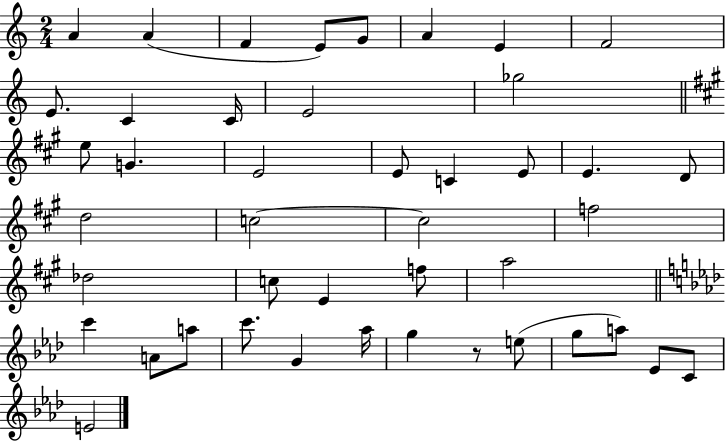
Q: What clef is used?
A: treble